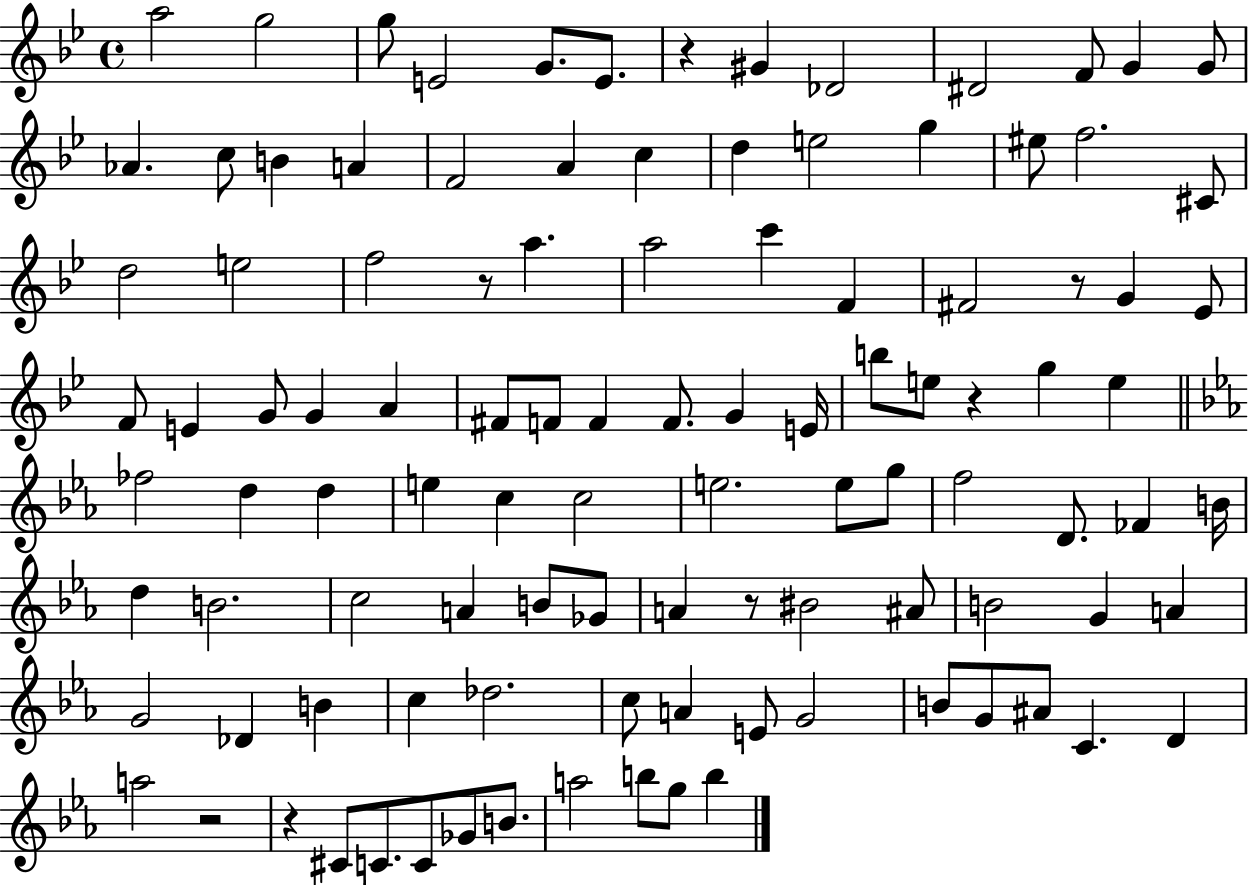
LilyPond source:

{
  \clef treble
  \time 4/4
  \defaultTimeSignature
  \key bes \major
  a''2 g''2 | g''8 e'2 g'8. e'8. | r4 gis'4 des'2 | dis'2 f'8 g'4 g'8 | \break aes'4. c''8 b'4 a'4 | f'2 a'4 c''4 | d''4 e''2 g''4 | eis''8 f''2. cis'8 | \break d''2 e''2 | f''2 r8 a''4. | a''2 c'''4 f'4 | fis'2 r8 g'4 ees'8 | \break f'8 e'4 g'8 g'4 a'4 | fis'8 f'8 f'4 f'8. g'4 e'16 | b''8 e''8 r4 g''4 e''4 | \bar "||" \break \key ees \major fes''2 d''4 d''4 | e''4 c''4 c''2 | e''2. e''8 g''8 | f''2 d'8. fes'4 b'16 | \break d''4 b'2. | c''2 a'4 b'8 ges'8 | a'4 r8 bis'2 ais'8 | b'2 g'4 a'4 | \break g'2 des'4 b'4 | c''4 des''2. | c''8 a'4 e'8 g'2 | b'8 g'8 ais'8 c'4. d'4 | \break a''2 r2 | r4 cis'8 c'8. c'8 ges'8 b'8. | a''2 b''8 g''8 b''4 | \bar "|."
}